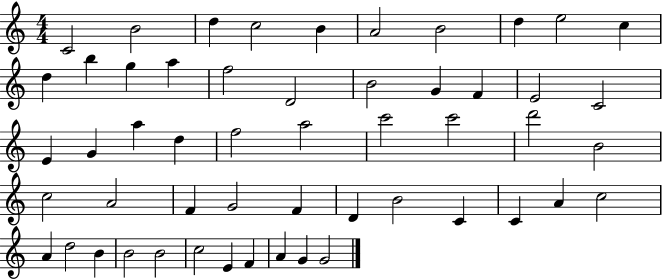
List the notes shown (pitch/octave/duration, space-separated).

C4/h B4/h D5/q C5/h B4/q A4/h B4/h D5/q E5/h C5/q D5/q B5/q G5/q A5/q F5/h D4/h B4/h G4/q F4/q E4/h C4/h E4/q G4/q A5/q D5/q F5/h A5/h C6/h C6/h D6/h B4/h C5/h A4/h F4/q G4/h F4/q D4/q B4/h C4/q C4/q A4/q C5/h A4/q D5/h B4/q B4/h B4/h C5/h E4/q F4/q A4/q G4/q G4/h